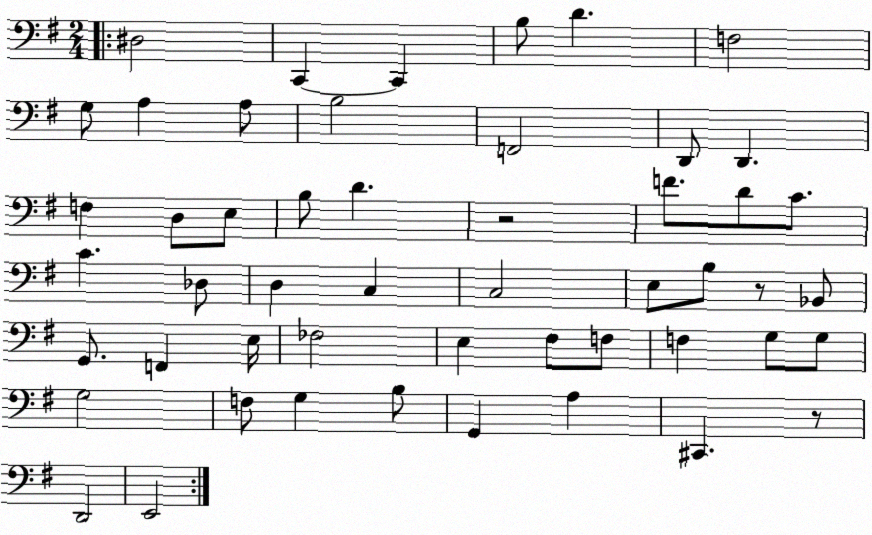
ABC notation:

X:1
T:
M:2/4
L:1/8
K:G clef=bass
|: ^D,4 | C,,2- C,,2 | B, D3 | =F,4 |
G, A,2 A, | B,4 | =F,,4 | D,, D,,3 |
=F,2 D, E, | B, D3 | z4 | =F3/2 D C3/2 |
C3 _D, | D,2 C,2 | C,4 | E, B, z _B,, |
G,,3/2 =F,,2 E,/2 | _F,4 | E,2 F, =F, | =F,2 G, G, |
G,4 | =F, G,2 B, | G,,2 A,2 | ^C,,3 z |
D,,4 | E,,4 :|